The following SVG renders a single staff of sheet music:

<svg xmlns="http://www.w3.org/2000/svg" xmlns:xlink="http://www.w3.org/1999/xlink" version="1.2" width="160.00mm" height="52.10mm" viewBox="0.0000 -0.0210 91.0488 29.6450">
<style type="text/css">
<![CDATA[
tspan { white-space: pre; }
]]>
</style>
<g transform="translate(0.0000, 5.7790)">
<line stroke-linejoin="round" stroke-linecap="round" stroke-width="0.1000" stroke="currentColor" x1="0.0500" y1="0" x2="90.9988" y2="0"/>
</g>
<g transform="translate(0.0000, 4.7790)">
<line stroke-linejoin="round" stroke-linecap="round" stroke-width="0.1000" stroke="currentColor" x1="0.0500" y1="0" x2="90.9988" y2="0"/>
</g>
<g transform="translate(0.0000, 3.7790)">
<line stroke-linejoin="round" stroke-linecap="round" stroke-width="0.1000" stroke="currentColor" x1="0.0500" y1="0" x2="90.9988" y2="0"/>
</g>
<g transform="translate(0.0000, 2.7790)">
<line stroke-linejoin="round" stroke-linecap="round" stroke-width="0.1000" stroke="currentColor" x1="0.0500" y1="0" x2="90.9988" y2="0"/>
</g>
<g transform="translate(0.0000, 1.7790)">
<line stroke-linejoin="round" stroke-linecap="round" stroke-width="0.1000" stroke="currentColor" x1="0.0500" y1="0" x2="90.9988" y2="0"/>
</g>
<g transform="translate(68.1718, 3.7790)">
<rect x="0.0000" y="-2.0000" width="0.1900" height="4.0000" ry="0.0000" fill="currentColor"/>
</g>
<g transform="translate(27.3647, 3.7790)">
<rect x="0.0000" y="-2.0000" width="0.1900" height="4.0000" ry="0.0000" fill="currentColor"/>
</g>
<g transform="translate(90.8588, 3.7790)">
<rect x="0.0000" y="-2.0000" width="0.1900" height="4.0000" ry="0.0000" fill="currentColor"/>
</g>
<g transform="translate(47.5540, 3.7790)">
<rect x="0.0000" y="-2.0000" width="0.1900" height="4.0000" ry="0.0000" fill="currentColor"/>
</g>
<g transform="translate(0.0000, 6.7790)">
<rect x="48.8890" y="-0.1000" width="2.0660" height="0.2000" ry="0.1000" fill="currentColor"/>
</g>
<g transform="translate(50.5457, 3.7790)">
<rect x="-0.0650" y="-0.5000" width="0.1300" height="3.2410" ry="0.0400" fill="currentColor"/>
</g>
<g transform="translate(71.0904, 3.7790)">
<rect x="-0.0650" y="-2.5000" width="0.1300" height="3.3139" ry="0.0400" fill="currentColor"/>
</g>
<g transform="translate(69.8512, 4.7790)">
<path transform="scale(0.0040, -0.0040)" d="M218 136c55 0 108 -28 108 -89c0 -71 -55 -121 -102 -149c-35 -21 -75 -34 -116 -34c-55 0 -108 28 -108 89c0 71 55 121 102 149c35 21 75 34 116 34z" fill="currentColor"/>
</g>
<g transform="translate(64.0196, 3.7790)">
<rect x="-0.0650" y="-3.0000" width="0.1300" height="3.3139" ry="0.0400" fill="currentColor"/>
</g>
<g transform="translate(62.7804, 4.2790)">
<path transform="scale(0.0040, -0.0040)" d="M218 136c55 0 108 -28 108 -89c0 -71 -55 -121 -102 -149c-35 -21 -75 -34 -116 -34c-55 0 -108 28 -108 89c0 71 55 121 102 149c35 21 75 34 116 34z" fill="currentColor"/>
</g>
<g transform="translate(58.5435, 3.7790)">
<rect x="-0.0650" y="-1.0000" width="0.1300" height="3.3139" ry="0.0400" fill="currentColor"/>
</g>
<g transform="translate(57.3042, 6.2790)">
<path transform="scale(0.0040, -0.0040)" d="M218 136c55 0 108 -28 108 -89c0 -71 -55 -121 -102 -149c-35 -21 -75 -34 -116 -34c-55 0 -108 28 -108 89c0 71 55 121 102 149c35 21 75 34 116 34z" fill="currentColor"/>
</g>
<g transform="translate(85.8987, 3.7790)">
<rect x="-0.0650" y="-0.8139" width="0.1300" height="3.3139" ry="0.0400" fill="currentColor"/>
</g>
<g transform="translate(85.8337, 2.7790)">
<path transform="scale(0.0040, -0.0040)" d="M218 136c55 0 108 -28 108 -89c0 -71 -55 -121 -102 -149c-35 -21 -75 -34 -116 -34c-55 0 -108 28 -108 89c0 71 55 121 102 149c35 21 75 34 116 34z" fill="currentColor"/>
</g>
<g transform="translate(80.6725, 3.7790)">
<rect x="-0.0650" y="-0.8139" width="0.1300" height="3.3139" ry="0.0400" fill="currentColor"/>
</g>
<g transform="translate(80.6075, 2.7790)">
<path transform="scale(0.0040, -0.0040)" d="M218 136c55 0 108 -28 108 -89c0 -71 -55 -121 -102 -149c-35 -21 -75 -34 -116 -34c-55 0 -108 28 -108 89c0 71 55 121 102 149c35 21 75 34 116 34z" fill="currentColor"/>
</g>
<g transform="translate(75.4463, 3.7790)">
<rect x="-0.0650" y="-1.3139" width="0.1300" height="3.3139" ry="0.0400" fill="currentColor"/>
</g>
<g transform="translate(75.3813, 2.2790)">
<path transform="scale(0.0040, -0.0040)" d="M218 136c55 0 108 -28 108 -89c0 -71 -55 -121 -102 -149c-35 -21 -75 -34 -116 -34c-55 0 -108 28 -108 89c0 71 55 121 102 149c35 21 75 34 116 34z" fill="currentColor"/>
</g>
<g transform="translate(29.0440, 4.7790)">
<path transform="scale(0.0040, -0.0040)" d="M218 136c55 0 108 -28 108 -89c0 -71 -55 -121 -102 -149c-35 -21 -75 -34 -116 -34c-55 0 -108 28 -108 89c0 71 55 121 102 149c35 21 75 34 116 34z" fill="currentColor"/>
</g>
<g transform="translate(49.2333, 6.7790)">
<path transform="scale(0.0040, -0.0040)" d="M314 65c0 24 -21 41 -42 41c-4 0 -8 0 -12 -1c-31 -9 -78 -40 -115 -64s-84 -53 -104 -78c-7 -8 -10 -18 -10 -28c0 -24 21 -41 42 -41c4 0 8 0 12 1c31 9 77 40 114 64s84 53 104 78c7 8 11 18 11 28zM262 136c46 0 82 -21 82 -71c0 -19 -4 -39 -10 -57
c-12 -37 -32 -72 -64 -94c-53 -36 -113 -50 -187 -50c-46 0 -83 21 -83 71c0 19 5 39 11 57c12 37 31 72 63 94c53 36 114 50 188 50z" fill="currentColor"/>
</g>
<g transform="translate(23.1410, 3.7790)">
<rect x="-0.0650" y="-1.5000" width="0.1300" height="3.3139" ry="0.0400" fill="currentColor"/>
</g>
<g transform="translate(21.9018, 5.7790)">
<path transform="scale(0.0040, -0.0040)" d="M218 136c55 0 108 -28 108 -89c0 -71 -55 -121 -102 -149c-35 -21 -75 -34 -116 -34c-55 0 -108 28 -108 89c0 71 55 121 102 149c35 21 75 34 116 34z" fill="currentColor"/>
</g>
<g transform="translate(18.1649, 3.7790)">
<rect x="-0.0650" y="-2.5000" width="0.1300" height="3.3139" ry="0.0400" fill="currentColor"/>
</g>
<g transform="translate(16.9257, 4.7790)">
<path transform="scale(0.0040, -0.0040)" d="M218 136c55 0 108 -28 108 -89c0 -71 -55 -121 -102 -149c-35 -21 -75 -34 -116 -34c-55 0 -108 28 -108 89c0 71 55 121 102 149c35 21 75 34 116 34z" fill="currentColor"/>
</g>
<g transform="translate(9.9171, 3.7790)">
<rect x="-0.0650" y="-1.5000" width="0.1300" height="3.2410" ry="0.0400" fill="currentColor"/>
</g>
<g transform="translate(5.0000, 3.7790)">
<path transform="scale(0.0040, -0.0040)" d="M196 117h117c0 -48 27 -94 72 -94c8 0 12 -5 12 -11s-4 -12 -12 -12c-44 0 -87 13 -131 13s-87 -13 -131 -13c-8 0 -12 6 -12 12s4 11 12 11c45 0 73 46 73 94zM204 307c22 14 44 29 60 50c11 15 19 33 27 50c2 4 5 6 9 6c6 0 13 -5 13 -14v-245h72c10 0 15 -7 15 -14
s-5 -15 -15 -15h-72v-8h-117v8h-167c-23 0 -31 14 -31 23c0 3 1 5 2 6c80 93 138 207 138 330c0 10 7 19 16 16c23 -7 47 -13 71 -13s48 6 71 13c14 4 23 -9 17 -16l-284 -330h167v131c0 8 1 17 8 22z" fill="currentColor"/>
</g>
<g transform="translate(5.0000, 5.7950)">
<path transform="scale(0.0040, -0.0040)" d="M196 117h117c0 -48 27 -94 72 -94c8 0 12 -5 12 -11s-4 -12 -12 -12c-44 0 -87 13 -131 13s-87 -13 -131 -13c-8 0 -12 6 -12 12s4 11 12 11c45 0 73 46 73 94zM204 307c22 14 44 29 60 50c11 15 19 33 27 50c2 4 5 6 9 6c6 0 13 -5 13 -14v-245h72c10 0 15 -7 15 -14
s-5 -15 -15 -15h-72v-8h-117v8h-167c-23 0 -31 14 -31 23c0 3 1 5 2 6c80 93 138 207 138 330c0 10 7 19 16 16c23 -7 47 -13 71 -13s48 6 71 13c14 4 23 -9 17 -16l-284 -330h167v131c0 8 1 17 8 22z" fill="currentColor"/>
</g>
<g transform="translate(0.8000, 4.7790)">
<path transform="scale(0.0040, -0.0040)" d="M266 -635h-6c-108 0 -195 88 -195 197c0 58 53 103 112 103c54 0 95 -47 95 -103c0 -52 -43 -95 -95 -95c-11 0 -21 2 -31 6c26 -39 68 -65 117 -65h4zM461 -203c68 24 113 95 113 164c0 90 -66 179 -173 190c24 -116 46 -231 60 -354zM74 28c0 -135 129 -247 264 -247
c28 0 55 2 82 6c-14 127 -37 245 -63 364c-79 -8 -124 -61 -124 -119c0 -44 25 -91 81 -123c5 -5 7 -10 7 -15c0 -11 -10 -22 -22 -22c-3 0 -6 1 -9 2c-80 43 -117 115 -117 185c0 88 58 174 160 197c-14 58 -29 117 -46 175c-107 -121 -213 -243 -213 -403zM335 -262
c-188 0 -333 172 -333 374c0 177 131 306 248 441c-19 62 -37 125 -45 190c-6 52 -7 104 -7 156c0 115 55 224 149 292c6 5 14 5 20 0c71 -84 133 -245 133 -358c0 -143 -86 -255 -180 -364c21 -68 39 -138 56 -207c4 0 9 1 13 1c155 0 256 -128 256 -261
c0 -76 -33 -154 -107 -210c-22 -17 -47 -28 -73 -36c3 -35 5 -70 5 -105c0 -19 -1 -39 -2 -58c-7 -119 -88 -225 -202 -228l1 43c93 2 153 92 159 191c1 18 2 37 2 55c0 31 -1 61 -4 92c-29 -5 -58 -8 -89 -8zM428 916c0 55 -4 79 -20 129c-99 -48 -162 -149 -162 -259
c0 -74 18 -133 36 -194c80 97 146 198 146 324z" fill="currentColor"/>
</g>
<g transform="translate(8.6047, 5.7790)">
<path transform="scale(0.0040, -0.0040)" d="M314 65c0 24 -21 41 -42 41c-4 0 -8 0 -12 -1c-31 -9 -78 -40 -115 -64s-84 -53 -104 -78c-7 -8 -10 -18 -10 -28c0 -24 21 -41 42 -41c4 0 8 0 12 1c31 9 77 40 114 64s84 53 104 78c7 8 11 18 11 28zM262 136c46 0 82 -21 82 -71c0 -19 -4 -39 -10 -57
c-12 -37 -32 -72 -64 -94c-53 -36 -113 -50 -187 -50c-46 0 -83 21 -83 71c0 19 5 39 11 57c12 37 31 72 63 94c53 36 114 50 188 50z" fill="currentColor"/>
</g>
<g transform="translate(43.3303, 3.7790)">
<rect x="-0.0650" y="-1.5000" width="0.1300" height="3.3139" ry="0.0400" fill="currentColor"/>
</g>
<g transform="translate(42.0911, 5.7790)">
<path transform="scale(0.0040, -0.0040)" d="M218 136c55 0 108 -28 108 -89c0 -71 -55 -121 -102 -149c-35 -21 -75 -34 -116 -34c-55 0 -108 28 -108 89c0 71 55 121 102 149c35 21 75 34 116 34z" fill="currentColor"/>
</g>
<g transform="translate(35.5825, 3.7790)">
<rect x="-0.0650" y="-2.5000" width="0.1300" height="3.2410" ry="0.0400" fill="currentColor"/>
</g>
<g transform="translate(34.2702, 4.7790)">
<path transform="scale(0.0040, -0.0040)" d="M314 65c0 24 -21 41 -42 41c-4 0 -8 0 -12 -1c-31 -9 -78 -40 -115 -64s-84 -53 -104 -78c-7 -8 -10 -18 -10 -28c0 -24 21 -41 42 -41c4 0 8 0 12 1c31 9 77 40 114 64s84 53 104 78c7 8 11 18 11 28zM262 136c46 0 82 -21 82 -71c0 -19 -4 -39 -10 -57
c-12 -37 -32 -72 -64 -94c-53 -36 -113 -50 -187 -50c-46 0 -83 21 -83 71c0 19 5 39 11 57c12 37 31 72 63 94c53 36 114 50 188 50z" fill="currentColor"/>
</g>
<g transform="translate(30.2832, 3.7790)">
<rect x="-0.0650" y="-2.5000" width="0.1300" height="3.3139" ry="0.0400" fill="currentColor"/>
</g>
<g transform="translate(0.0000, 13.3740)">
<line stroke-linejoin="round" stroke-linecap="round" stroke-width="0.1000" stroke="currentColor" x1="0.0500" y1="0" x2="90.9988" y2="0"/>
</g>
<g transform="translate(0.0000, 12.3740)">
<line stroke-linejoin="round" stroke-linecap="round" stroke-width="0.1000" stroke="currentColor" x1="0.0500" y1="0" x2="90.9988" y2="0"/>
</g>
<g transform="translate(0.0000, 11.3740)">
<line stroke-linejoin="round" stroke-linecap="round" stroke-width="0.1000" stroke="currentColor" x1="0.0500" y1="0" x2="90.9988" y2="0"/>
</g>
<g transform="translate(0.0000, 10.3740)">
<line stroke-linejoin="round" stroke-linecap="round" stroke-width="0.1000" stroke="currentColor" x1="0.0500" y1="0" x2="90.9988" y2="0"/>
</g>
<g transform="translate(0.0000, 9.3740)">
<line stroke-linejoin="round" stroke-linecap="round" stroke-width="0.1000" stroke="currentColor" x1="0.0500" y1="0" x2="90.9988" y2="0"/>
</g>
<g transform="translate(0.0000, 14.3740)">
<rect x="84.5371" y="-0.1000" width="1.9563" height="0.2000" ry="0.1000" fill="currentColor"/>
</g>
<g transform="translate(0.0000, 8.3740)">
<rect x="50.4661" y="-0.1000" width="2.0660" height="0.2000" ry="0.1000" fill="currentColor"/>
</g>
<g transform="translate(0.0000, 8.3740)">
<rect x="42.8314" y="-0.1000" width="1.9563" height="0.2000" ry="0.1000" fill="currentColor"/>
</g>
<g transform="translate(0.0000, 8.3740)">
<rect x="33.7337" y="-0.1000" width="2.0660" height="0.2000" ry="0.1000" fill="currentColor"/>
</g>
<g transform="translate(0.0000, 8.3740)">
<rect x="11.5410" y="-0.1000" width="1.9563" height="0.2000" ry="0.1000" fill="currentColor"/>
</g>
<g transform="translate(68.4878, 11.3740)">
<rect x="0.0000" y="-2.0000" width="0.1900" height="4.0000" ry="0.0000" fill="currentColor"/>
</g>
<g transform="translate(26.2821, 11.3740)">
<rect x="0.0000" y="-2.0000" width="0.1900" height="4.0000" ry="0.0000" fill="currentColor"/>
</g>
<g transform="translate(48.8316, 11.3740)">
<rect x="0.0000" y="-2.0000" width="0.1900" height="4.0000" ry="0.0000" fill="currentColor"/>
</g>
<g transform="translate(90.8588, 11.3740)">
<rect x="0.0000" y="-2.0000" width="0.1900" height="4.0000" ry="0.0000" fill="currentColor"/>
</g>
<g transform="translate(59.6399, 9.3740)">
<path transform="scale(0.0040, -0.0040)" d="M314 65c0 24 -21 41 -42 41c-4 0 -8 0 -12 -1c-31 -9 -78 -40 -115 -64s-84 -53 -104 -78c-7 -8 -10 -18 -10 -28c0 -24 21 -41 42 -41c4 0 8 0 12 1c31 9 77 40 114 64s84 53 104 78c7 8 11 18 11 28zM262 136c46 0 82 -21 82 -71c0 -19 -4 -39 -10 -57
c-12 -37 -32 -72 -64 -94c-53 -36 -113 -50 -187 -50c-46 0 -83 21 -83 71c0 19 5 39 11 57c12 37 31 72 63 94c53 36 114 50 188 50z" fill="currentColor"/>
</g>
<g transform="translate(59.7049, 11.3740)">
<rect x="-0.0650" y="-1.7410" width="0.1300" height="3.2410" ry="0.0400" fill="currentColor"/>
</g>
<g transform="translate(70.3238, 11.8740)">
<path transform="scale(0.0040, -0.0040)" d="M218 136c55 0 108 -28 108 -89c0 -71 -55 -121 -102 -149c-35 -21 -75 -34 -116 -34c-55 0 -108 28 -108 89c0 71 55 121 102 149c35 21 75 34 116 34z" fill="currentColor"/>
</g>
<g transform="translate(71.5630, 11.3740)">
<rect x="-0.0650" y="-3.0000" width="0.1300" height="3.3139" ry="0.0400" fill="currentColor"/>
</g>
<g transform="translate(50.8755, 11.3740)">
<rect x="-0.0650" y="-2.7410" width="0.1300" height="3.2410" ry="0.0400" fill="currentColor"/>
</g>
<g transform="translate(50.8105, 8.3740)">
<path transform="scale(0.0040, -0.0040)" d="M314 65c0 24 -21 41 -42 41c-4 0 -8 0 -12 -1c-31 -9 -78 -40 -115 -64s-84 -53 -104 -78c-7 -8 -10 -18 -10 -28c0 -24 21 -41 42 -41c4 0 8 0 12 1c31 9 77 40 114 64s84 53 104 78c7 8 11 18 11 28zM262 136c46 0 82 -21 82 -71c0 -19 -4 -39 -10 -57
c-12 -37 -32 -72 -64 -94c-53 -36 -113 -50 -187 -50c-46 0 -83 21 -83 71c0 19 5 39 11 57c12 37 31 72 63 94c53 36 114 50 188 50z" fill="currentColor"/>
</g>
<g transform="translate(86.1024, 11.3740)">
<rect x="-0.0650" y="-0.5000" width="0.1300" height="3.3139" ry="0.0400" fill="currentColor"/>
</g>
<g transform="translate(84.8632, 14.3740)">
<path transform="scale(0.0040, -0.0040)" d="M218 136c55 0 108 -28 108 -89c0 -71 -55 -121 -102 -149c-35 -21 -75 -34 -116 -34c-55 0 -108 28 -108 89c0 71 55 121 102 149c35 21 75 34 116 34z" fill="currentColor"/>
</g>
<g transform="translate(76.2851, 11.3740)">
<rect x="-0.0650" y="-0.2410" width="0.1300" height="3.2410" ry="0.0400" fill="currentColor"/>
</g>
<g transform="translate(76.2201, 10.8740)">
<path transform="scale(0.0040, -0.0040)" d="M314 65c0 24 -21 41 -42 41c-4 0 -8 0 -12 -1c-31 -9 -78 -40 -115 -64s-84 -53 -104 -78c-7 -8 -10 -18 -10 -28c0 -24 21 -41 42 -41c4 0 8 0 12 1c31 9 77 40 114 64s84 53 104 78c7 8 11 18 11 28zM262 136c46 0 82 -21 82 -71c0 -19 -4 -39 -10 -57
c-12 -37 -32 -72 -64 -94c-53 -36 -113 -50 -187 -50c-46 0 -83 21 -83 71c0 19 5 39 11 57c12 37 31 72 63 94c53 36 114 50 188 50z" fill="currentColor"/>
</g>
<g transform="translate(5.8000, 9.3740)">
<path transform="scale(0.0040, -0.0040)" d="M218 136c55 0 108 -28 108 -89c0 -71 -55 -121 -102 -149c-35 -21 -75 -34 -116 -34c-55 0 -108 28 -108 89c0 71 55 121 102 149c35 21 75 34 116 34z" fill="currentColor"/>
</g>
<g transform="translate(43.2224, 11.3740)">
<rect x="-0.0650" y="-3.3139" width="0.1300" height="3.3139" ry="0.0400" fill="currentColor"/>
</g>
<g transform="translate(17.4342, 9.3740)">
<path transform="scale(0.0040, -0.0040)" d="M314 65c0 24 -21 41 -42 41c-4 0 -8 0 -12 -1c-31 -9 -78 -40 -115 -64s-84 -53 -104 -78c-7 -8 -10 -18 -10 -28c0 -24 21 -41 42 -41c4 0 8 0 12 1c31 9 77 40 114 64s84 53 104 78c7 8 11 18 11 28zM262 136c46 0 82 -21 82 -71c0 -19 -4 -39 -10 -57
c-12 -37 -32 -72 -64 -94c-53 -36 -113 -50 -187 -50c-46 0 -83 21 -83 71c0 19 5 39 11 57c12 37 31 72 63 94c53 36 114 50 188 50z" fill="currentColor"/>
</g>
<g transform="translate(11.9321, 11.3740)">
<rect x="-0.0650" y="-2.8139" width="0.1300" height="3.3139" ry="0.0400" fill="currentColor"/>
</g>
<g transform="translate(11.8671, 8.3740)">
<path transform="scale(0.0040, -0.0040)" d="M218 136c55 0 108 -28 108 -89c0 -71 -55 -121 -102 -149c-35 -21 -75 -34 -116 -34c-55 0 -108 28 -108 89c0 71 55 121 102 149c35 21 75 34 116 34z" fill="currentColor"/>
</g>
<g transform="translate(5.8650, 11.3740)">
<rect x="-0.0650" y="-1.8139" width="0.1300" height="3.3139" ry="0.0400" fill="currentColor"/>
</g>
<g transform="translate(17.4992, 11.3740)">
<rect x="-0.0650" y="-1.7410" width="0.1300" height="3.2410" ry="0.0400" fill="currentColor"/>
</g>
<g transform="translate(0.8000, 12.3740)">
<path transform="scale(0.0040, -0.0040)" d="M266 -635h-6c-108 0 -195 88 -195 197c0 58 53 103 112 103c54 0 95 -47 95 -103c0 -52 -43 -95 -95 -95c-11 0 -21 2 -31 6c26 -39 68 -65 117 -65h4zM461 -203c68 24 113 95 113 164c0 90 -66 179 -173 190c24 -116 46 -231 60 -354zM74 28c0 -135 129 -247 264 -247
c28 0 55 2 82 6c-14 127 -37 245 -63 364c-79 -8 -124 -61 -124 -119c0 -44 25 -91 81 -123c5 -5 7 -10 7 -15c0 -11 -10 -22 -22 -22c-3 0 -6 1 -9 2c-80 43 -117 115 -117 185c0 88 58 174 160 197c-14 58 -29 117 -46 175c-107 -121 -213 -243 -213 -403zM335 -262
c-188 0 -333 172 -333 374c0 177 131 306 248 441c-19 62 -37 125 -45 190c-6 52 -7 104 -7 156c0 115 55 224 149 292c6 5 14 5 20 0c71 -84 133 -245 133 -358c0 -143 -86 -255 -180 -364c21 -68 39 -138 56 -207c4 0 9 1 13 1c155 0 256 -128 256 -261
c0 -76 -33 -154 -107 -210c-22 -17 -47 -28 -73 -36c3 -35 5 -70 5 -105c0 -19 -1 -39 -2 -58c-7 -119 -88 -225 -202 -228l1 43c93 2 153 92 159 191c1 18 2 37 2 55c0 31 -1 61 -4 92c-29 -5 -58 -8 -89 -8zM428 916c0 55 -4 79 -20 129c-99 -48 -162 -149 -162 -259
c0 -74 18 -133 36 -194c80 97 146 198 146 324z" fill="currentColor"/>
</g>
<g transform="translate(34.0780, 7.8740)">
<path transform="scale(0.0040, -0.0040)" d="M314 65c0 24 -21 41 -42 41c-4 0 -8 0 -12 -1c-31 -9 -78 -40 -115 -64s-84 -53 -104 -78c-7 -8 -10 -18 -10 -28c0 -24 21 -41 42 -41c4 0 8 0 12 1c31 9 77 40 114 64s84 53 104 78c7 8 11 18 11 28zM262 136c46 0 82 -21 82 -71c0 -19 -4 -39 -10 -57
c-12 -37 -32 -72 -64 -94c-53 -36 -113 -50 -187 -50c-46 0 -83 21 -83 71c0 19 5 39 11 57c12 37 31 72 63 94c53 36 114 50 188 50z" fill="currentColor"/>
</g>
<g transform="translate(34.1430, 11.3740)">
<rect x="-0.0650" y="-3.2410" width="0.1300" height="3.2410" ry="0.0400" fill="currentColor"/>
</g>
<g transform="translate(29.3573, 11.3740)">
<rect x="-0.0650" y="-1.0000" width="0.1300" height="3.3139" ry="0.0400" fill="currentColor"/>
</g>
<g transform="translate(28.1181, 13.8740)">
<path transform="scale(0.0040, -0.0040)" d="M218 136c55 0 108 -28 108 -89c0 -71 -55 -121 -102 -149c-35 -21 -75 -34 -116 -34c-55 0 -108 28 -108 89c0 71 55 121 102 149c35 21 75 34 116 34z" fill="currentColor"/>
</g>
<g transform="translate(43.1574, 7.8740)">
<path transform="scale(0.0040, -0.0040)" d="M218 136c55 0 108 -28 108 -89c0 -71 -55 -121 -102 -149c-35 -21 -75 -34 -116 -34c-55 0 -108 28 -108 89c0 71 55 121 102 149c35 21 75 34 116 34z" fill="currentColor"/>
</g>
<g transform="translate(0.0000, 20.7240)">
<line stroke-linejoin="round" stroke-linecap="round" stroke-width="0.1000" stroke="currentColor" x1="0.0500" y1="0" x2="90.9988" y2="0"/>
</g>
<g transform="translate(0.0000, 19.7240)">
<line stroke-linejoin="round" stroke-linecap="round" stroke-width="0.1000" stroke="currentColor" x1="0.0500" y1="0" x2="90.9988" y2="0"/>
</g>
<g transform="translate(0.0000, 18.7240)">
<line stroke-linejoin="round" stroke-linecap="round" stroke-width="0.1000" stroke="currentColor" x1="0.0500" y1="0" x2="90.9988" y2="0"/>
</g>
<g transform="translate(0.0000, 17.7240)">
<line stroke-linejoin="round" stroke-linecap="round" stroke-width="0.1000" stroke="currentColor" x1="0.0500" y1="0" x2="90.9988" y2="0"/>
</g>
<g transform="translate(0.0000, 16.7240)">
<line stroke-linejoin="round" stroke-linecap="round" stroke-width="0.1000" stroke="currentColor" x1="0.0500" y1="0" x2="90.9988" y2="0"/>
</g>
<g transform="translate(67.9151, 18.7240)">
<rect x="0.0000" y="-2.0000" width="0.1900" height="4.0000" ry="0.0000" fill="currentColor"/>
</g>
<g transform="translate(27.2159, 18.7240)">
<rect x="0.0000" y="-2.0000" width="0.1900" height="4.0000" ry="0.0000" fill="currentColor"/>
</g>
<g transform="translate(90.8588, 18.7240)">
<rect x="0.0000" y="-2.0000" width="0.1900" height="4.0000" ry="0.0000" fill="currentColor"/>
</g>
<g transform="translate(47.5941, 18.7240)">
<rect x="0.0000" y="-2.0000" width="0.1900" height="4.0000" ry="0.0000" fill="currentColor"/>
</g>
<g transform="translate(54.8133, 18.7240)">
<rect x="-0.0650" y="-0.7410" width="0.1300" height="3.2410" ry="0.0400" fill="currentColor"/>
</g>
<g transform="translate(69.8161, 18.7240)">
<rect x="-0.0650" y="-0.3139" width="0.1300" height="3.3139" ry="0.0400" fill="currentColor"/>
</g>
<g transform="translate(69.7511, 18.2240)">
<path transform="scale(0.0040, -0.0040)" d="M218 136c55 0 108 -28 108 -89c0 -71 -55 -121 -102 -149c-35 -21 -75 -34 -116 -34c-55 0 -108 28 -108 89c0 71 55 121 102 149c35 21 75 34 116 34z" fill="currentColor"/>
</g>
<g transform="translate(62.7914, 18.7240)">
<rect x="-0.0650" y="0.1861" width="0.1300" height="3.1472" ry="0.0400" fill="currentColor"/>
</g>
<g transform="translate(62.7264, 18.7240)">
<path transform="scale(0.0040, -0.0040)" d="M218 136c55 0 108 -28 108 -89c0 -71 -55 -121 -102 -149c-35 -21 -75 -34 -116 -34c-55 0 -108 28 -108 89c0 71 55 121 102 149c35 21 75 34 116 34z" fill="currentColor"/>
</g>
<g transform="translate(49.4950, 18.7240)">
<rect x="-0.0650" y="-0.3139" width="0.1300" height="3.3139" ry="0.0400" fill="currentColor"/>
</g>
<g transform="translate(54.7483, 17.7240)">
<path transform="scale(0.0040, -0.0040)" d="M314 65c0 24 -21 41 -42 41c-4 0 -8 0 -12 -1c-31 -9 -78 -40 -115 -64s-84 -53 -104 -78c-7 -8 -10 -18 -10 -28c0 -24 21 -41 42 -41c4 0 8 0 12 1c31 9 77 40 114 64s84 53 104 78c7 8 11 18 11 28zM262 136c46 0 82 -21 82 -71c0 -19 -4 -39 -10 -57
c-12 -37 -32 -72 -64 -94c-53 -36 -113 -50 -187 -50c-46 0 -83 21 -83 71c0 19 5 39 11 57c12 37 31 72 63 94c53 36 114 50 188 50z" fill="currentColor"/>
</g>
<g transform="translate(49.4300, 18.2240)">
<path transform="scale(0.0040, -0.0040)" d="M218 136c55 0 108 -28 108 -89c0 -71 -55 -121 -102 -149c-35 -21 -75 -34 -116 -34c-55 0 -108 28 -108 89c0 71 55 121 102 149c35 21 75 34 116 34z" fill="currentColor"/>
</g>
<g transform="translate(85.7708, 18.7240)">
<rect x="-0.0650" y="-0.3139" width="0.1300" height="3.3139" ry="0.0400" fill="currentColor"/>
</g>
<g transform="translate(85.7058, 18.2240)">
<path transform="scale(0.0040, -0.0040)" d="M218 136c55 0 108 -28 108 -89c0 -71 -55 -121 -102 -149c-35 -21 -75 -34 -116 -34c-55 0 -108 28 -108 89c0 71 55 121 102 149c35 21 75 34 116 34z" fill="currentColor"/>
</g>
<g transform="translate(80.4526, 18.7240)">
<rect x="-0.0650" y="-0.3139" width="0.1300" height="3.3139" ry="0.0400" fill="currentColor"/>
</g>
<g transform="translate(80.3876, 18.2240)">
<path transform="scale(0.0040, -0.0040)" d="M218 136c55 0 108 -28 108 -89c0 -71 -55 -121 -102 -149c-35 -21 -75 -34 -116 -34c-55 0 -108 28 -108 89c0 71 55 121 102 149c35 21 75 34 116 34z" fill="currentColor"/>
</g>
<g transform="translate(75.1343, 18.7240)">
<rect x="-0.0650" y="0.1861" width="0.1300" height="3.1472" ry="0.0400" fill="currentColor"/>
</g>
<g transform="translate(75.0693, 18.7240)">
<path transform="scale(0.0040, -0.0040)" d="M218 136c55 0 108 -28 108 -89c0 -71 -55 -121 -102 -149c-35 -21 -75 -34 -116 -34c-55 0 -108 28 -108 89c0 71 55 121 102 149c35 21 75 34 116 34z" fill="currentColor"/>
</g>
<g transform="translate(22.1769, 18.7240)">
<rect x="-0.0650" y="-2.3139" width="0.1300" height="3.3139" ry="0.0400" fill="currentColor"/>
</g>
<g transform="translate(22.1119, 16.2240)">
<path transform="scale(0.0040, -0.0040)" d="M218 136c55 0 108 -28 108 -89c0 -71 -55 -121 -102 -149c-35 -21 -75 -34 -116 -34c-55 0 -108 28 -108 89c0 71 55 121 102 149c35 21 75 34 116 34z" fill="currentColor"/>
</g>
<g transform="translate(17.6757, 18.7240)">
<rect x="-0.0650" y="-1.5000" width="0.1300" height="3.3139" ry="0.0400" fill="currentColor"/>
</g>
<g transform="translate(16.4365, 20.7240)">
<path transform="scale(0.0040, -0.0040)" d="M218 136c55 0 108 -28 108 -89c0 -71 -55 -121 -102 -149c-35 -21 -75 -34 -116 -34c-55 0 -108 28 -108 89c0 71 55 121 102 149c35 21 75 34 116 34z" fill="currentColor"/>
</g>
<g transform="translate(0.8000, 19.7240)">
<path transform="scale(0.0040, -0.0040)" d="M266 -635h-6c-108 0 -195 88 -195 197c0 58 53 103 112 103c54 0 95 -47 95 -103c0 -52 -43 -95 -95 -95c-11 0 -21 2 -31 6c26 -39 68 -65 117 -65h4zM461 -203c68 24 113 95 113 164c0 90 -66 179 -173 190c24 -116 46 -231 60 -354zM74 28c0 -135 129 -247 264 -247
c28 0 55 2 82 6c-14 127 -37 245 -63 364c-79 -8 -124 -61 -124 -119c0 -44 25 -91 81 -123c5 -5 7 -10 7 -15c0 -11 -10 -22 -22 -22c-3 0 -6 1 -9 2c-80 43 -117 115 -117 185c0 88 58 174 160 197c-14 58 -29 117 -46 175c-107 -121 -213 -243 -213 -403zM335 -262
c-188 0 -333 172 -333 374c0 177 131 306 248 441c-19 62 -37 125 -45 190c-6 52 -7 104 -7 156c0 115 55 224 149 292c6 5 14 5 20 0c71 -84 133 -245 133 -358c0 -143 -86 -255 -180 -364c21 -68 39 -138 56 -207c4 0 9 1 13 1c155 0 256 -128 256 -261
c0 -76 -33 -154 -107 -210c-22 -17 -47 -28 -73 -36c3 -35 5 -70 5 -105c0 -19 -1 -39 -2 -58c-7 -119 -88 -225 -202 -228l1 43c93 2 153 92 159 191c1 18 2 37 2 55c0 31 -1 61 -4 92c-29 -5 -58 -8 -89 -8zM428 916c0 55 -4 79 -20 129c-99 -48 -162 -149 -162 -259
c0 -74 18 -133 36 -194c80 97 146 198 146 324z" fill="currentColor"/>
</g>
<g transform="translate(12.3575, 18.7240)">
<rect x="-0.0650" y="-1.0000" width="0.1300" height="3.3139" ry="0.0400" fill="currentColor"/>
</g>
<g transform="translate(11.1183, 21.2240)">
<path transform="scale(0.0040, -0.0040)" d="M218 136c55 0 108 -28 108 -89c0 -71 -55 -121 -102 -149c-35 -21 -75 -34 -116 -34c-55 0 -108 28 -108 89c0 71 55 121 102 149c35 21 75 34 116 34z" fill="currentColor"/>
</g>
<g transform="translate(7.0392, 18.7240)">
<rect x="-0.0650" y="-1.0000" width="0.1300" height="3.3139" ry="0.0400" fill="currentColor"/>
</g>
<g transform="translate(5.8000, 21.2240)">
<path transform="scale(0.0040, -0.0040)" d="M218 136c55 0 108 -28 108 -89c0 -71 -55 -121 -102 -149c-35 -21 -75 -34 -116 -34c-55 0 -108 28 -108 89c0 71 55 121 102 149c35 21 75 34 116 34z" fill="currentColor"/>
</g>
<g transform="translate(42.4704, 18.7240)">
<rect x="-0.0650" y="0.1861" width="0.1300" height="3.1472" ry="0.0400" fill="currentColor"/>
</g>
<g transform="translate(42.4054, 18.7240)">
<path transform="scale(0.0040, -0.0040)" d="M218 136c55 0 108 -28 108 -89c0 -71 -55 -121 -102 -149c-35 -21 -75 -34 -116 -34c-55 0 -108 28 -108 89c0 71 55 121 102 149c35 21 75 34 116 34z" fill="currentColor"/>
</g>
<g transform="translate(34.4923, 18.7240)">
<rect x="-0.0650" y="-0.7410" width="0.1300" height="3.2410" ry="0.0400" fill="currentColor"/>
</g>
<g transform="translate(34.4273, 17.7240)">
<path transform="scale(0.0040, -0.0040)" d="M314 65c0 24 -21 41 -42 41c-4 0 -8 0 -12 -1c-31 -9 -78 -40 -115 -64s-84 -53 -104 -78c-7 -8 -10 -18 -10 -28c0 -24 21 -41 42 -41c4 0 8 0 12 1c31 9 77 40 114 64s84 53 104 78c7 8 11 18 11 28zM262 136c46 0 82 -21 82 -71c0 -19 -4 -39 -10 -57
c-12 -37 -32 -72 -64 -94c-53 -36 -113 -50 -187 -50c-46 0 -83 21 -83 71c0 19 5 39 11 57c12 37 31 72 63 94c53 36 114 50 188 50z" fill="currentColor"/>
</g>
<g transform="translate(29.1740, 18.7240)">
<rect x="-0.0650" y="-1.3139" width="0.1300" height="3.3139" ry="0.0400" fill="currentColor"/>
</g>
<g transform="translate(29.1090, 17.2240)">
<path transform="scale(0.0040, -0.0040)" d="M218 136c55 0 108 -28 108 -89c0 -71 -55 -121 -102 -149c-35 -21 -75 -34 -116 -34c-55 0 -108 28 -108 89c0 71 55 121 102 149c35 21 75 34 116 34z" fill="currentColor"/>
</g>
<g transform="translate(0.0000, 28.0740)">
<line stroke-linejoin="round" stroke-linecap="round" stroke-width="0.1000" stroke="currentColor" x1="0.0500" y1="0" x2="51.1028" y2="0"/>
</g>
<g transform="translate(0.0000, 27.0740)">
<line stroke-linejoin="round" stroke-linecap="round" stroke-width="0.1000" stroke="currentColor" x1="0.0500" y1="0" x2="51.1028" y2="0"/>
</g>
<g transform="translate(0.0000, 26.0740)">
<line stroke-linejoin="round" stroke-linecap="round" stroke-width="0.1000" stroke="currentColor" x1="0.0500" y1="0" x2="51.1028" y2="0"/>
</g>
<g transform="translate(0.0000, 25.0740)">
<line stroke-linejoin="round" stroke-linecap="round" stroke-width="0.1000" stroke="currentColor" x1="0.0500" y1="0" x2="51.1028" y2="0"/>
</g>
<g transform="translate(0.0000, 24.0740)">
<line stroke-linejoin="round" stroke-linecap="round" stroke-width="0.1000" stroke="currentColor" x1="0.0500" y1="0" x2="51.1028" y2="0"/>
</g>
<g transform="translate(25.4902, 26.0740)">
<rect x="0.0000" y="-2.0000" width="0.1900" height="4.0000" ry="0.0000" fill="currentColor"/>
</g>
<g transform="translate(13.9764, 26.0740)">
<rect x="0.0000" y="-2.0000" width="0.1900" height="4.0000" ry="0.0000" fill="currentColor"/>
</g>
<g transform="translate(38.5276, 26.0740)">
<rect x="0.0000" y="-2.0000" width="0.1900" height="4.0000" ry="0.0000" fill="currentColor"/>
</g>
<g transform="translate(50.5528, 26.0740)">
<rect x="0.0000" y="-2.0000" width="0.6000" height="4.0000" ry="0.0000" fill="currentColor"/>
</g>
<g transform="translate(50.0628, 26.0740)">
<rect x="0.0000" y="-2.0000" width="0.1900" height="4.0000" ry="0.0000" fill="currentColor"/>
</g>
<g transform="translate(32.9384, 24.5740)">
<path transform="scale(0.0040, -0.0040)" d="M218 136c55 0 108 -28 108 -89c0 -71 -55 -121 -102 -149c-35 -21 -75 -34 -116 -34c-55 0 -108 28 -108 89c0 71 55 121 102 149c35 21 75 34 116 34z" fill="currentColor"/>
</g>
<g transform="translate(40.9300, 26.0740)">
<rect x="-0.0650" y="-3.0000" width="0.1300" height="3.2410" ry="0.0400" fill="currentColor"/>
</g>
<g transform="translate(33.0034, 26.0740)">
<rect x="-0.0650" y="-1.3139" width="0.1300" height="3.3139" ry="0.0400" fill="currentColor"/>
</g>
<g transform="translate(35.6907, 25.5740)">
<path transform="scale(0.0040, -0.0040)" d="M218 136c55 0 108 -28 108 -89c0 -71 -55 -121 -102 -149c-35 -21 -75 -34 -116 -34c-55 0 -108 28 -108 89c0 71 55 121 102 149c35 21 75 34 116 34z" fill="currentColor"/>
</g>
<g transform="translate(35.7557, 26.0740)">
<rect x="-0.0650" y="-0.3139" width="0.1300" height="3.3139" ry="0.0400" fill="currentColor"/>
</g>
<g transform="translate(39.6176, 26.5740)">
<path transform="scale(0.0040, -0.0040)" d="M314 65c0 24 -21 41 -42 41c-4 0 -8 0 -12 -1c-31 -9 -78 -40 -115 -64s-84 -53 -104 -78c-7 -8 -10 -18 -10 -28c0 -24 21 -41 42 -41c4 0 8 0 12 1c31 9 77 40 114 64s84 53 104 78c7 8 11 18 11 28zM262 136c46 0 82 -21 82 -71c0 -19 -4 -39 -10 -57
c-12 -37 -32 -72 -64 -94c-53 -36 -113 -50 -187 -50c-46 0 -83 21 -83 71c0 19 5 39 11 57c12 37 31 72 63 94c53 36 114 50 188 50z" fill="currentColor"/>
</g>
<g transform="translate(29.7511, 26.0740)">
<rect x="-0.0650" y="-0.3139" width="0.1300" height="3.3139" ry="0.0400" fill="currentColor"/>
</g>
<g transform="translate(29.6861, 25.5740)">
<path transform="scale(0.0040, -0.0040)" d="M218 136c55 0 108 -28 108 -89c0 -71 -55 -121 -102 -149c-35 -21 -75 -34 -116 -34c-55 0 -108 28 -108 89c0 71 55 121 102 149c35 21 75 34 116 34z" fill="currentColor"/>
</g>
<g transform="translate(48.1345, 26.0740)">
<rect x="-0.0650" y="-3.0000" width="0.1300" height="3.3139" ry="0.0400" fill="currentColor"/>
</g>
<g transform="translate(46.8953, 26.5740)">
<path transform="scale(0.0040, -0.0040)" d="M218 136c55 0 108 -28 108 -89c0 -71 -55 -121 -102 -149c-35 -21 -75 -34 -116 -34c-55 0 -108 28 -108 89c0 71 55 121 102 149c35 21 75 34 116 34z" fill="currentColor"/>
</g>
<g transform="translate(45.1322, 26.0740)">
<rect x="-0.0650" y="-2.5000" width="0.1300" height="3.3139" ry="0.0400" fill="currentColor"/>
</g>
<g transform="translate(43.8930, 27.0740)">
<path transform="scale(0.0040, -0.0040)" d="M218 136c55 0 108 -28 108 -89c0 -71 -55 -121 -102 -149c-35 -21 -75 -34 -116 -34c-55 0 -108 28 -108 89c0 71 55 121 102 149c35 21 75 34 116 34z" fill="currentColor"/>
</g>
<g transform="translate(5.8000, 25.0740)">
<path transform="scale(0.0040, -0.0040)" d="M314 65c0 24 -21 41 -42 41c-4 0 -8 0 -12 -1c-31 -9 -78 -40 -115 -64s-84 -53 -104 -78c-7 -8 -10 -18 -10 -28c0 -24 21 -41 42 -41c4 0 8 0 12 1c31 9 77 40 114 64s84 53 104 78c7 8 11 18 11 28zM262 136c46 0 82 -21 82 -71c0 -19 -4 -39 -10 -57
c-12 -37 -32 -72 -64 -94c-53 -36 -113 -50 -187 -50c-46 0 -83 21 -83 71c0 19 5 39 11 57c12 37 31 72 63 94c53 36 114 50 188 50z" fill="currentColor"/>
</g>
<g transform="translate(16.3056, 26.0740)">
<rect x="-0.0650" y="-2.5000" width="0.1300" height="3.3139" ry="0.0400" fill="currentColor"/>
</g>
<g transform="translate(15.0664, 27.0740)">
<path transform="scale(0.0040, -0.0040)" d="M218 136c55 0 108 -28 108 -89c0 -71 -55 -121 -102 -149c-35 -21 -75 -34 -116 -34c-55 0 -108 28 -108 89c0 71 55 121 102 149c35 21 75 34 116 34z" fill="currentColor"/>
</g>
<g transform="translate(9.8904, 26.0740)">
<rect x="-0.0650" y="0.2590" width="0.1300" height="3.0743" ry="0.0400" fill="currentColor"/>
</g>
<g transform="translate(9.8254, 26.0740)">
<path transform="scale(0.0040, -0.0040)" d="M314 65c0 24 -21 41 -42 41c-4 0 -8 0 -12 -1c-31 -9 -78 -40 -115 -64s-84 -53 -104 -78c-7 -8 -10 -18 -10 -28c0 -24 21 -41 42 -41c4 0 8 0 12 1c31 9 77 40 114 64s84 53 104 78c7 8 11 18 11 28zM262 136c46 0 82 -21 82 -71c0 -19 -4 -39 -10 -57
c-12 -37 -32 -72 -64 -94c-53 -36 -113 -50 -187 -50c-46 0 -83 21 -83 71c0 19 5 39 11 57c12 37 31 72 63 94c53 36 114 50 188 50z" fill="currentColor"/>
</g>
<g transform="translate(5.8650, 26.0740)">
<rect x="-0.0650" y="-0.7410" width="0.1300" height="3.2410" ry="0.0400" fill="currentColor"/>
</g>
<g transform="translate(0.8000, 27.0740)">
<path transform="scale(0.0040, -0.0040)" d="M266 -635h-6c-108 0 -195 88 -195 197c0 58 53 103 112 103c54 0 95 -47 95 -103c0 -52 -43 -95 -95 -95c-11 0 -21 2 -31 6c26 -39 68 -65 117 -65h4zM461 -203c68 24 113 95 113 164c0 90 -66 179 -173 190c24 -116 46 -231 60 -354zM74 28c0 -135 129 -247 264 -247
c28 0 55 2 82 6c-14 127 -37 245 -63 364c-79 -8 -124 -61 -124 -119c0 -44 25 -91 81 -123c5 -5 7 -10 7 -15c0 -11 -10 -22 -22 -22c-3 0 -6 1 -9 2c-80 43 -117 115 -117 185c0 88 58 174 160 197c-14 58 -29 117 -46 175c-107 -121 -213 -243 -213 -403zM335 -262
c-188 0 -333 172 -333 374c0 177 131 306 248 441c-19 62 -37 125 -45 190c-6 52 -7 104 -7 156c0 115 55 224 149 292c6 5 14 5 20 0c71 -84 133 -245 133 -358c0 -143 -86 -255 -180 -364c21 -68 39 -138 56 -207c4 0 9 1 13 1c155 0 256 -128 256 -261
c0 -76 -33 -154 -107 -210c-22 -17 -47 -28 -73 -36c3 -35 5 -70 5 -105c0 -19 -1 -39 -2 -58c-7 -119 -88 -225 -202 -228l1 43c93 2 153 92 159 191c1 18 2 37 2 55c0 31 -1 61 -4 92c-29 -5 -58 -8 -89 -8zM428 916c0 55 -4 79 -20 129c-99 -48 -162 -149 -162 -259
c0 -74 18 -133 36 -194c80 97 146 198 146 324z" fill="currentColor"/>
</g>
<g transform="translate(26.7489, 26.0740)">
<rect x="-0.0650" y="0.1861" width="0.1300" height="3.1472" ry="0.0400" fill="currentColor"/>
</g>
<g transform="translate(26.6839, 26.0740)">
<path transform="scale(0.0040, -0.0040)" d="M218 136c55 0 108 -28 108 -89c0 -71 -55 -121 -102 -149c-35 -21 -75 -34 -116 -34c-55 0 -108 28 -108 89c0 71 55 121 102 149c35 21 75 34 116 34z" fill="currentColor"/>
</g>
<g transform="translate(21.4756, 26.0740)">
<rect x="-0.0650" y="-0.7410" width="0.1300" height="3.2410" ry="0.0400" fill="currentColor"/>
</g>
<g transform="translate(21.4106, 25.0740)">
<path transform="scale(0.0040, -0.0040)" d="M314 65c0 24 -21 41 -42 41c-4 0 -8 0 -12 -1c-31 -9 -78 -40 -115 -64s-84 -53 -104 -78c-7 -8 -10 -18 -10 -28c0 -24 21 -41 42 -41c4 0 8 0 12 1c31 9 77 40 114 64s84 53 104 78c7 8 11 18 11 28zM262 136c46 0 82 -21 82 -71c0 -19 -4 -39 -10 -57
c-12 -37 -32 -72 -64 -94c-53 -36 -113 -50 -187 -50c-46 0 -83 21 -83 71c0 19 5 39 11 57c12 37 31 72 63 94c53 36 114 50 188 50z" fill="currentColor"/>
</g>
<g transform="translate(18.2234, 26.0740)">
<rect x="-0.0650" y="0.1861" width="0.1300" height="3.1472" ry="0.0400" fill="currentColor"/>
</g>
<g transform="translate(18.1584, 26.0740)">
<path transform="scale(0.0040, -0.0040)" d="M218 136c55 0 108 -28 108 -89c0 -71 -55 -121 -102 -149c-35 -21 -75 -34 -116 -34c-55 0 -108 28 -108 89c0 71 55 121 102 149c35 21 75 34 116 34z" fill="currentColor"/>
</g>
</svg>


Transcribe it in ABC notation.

X:1
T:
M:4/4
L:1/8
K:C
E4 G2 E2 | G2 G4 E2 | C4 D2 A2 | G2 e2 d2 d2 |
f2 a2 f4 | D2 b4 b2 | a4 f4 | A2 c4 C2 |
D2 D2 E2 g2 | e2 d4 B2 | c2 d4 B2 | c2 B2 c2 c2 |
d4 B4 | G2 B2 d4 | B2 c2 e2 c2 | A4 G2 A2 |]